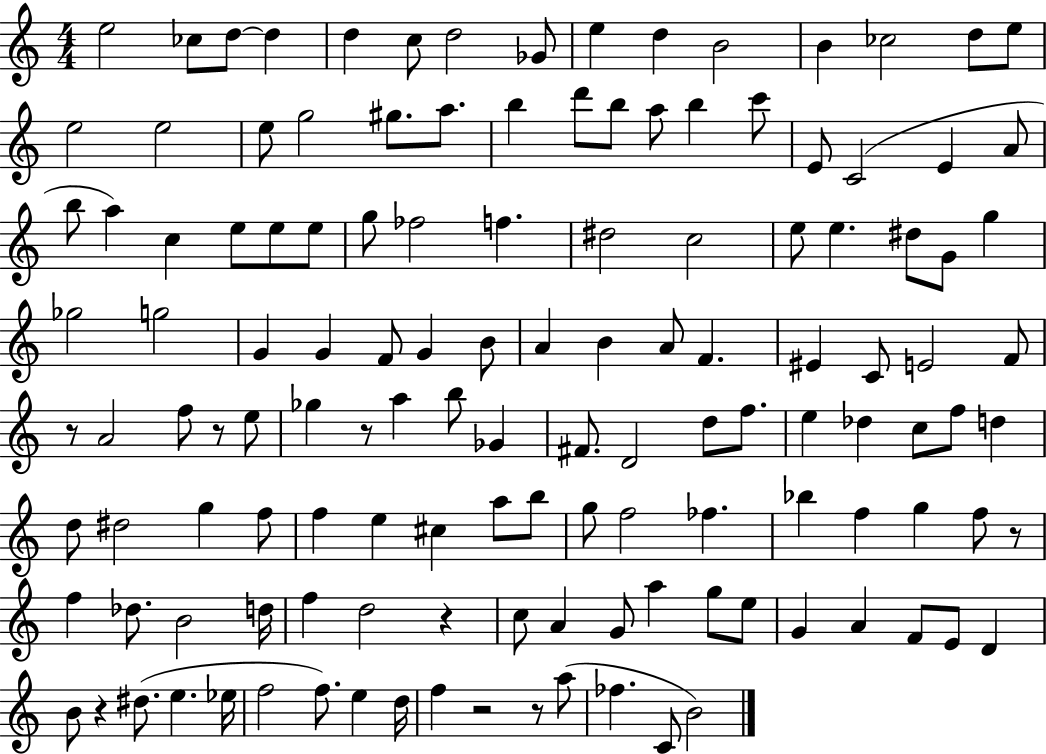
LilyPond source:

{
  \clef treble
  \numericTimeSignature
  \time 4/4
  \key c \major
  e''2 ces''8 d''8~ d''4 | d''4 c''8 d''2 ges'8 | e''4 d''4 b'2 | b'4 ces''2 d''8 e''8 | \break e''2 e''2 | e''8 g''2 gis''8. a''8. | b''4 d'''8 b''8 a''8 b''4 c'''8 | e'8 c'2( e'4 a'8 | \break b''8 a''4) c''4 e''8 e''8 e''8 | g''8 fes''2 f''4. | dis''2 c''2 | e''8 e''4. dis''8 g'8 g''4 | \break ges''2 g''2 | g'4 g'4 f'8 g'4 b'8 | a'4 b'4 a'8 f'4. | eis'4 c'8 e'2 f'8 | \break r8 a'2 f''8 r8 e''8 | ges''4 r8 a''4 b''8 ges'4 | fis'8. d'2 d''8 f''8. | e''4 des''4 c''8 f''8 d''4 | \break d''8 dis''2 g''4 f''8 | f''4 e''4 cis''4 a''8 b''8 | g''8 f''2 fes''4. | bes''4 f''4 g''4 f''8 r8 | \break f''4 des''8. b'2 d''16 | f''4 d''2 r4 | c''8 a'4 g'8 a''4 g''8 e''8 | g'4 a'4 f'8 e'8 d'4 | \break b'8 r4 dis''8.( e''4. ees''16 | f''2 f''8.) e''4 d''16 | f''4 r2 r8 a''8( | fes''4. c'8 b'2) | \break \bar "|."
}